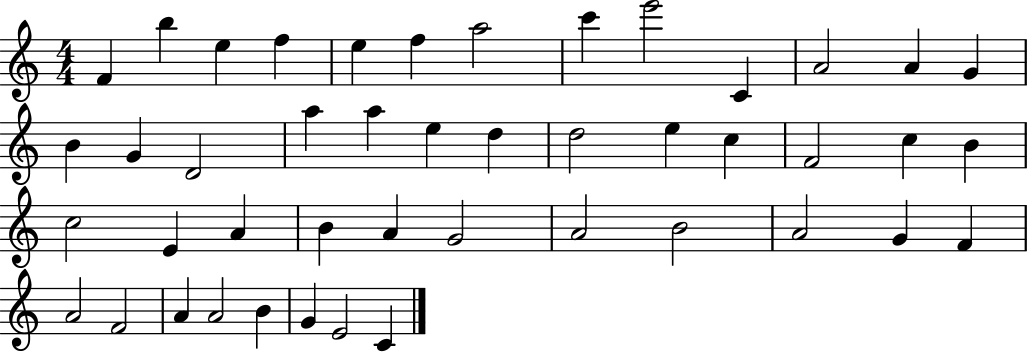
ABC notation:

X:1
T:
M:4/4
L:1/8
K:C
F2 b2 e2 f2 | e2 f2 a4 | c'2 e'4 C2 | A4 A2 G2 |
B2 G2 D4 | a2 a2 e2 d2 | d4 e2 c2 | F4 c2 B2 |
c4 E2 A2 | B2 A2 G4 | A4 B4 | A4 G2 F2 |
A4 F4 | A2 A4 B2 | G2 E4 C2 |]